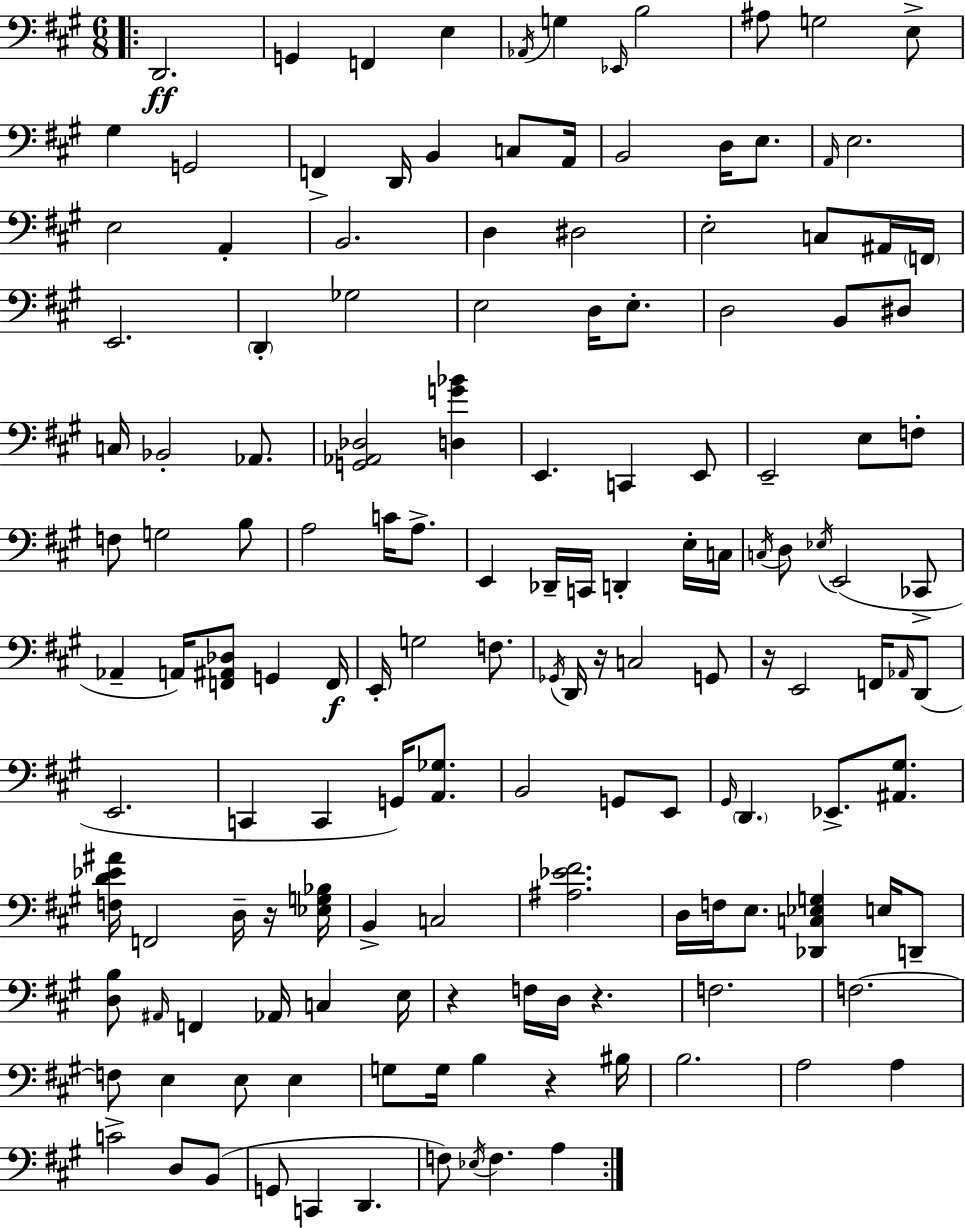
X:1
T:
M:6/8
L:1/8
K:A clef=bass
|: !ff!D,,6 | =G,,2 =F,,2 E,2 | {/_A,,/2} =G,2 {_E,,/2} B,4 | ^A, =G,4 !accent!E, |
G,2 =G,,4 | !accent!=F,,2 D,,/2 B,,2 =C, A,,/2 | B,,4 D,/2 E,3/2 | {A,,/2} E,6 |
E,4 .A,,2 | B,,6 | D,2 ^D,4 | .E,4 =C, ^A,,/2 =F,,/2 |
E,,6 | .D,,2 _G,4 | E,4 D,/2 .E,3/2 | D,4 B,, ^D, |
=C,/2 ._B,,4 _A,,3/2 | [=G,,_A,,_D,]4 [=D,=G_B]2 | E,,3 =C,,2 E,, | !tenuto!E,,4 E, .=F, |
=F, =G,4 B, | A,4 =C/2 !accent!A,3/2 | E,,2 !tenuto!_D,,/2 =C,,/2 .=D,,2 .E,/2 =C,/2 | {/=C,/2} D, {/_E,/2} (=E,,4 !accent!_C,, |
!tenuto!_A,,2 =A,,/2) [=F,,^A,,_D,] =G,,2 !f!=F,,/2 | .E,,/2 =G,4 =F,3/2 | {/_G,,/2} D,,/2 z/2 =C,4 =G,, | z/2 E,,4 =F,,/2 {_A,,/2} (D,, |
E,,6 | =C,,2 =C,,2 =G,,/2) [A,,_G,]3/2 | B,,4 =G,, E,, | {G,,/2} D,,3 !accent!_E,,3/2 [^A,,G,]3/2 |
[=F,D_E^A]/2 =F,,4 !tenuto!D,/2 z/2 [_E,=G,_B,]/2 | !accent!B,,2 =C,4 | [^A,_EF]6 | D,/2 =F,/2 E,3/2 [_D,,=C,_E,=G,]2 =E,/2 !tenuto!=D,, |
[D,B,] {^A,,/2} =F,,2 _A,,/2 =C,2 E,/2 | z2 =F,/2 D,/2 z3 | =F,6 | =F,6- |
=F, E,2 E, E,2 | =G, =G,/2 B,2 z2 ^B,/2 | B,6 | A,4 A,2 |
!accent!=C4 D, (B,, | =G,, =C,,2 D,,3 | =F,) {/_E,/2} =F,3 A,2 :|